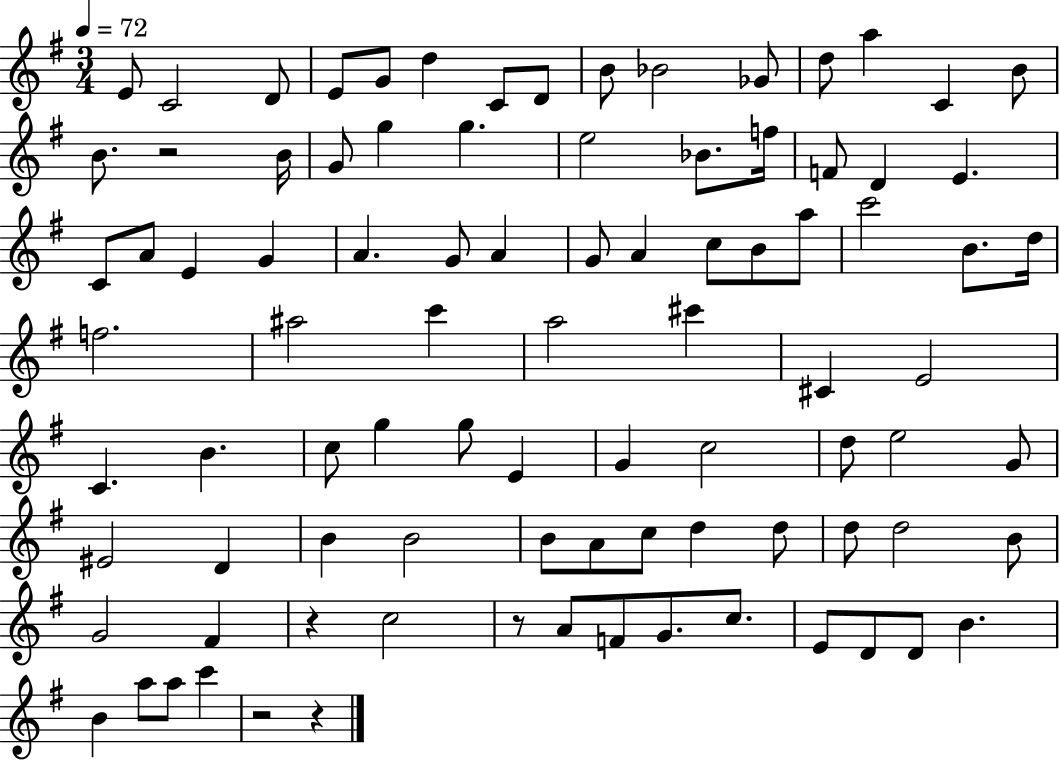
{
  \clef treble
  \numericTimeSignature
  \time 3/4
  \key g \major
  \tempo 4 = 72
  e'8 c'2 d'8 | e'8 g'8 d''4 c'8 d'8 | b'8 bes'2 ges'8 | d''8 a''4 c'4 b'8 | \break b'8. r2 b'16 | g'8 g''4 g''4. | e''2 bes'8. f''16 | f'8 d'4 e'4. | \break c'8 a'8 e'4 g'4 | a'4. g'8 a'4 | g'8 a'4 c''8 b'8 a''8 | c'''2 b'8. d''16 | \break f''2. | ais''2 c'''4 | a''2 cis'''4 | cis'4 e'2 | \break c'4. b'4. | c''8 g''4 g''8 e'4 | g'4 c''2 | d''8 e''2 g'8 | \break eis'2 d'4 | b'4 b'2 | b'8 a'8 c''8 d''4 d''8 | d''8 d''2 b'8 | \break g'2 fis'4 | r4 c''2 | r8 a'8 f'8 g'8. c''8. | e'8 d'8 d'8 b'4. | \break b'4 a''8 a''8 c'''4 | r2 r4 | \bar "|."
}